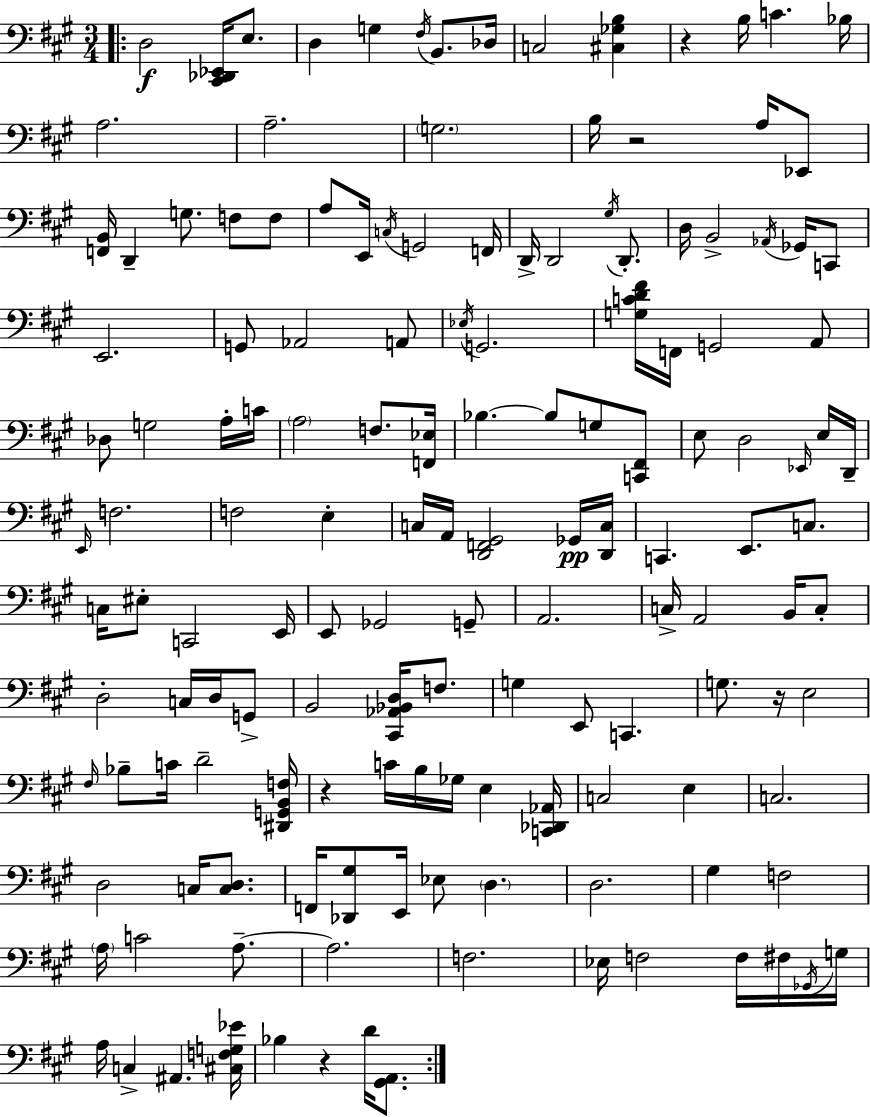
D3/h [C#2,Db2,Eb2]/s E3/e. D3/q G3/q {F#3/s} B2/e. Db3/s C3/h [C#3,Gb3,B3]/q R/q B3/s C4/q. Bb3/s A3/h. A3/h. G3/h. B3/s R/h A3/s Eb2/e [F2,B2]/s D2/q G3/e. F3/e F3/e A3/e E2/s {C3/s} G2/h F2/s D2/s D2/h {G#3/s} D2/e. D3/s B2/h {Ab2/s} Gb2/s C2/e E2/h. G2/e Ab2/h A2/e {Eb3/s} G2/h. [G3,C4,D4,F#4]/s F2/s G2/h A2/e Db3/e G3/h A3/s C4/s A3/h F3/e. [F2,Eb3]/s Bb3/q. Bb3/e G3/e [C2,F#2]/e E3/e D3/h {Eb2/s} E3/s D2/s {E2/s} F3/h. F3/h E3/q C3/s A2/s [D2,F2,G#2]/h Gb2/s [D2,C3]/s C2/q. E2/e. C3/e. C3/s E#3/e C2/h E2/s E2/e Gb2/h G2/e A2/h. C3/s A2/h B2/s C3/e D3/h C3/s D3/s G2/e B2/h [C#2,Ab2,Bb2,D3]/s F3/e. G3/q E2/e C2/q. G3/e. R/s E3/h {F#3/s} Bb3/e C4/s D4/h [D#2,G2,B2,F3]/s R/q C4/s B3/s Gb3/s E3/q [C2,Db2,Ab2]/s C3/h E3/q C3/h. D3/h C3/s [C3,D3]/e. F2/s [Db2,G#3]/e E2/s Eb3/e D3/q. D3/h. G#3/q F3/h A3/s C4/h A3/e. A3/h. F3/h. Eb3/s F3/h F3/s F#3/s {Gb2/s} G3/s A3/s C3/q A#2/q. [C#3,F3,G3,Eb4]/s Bb3/q R/q D4/s [G#2,A2]/e.